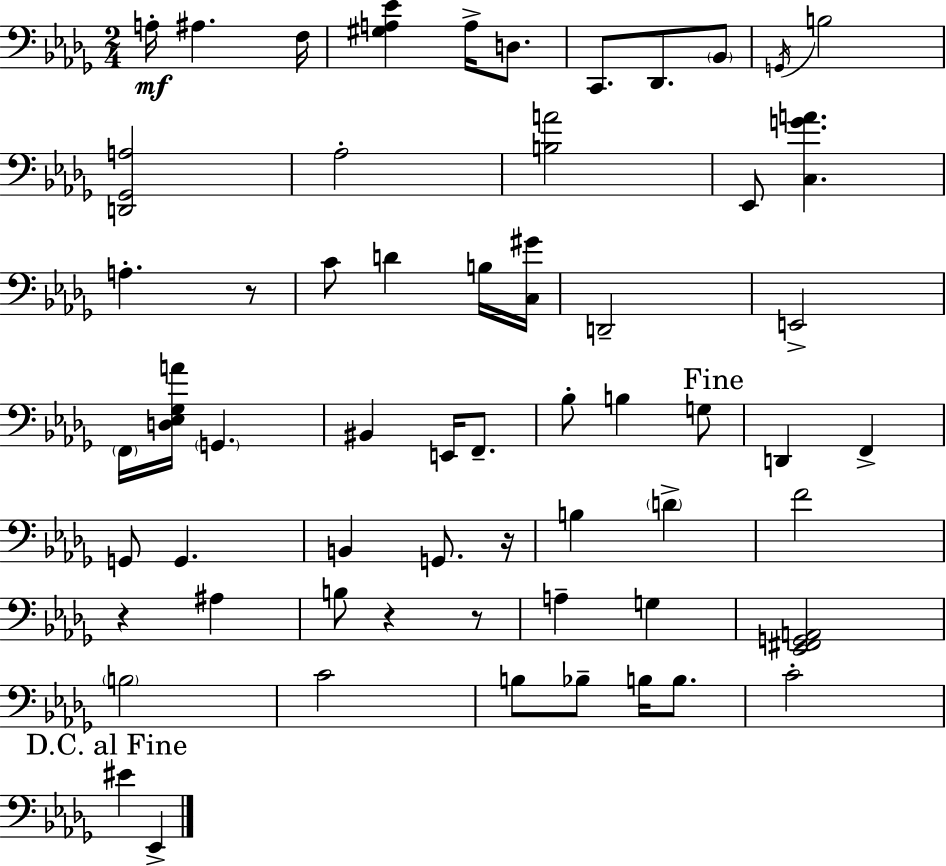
A3/s A#3/q. F3/s [G#3,A3,Eb4]/q A3/s D3/e. C2/e. Db2/e. Bb2/e {G2/s} B3/h [D2,Gb2,A3]/h Ab3/h [B3,A4]/h Eb2/e [C3,G4,A4]/q. A3/q. R/e C4/e D4/q B3/s [C3,G#4]/s D2/h E2/h F2/s [D3,Eb3,Gb3,A4]/s G2/q. B#2/q E2/s F2/e. Bb3/e B3/q G3/e D2/q F2/q G2/e G2/q. B2/q G2/e. R/s B3/q D4/q F4/h R/q A#3/q B3/e R/q R/e A3/q G3/q [Eb2,F#2,G2,A2]/h B3/h C4/h B3/e Bb3/e B3/s B3/e. C4/h E#4/q Eb2/q